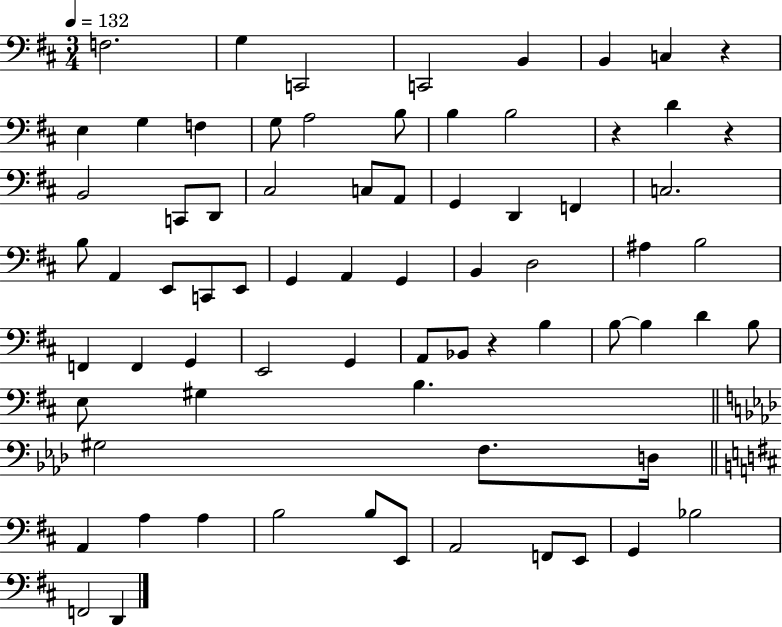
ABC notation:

X:1
T:
M:3/4
L:1/8
Q:1/4=132
K:D clef=bass
=F,6 | G,2 =C,,4 | =C,,4 B,,2 | B,,2 =C,2 z2 |
E,2 G,2 =F,2 | G, A,4 B, | B,2 B,4 | z2 D2 z2 |
B,,4 =C,, D,, | C,4 =C, A,, | G,,2 D,,2 =F,,2 | =C,6 |
B, A,,2 E,, =C,, E,, | G,,2 A,,2 G,,2 | B,,2 D,4 | ^A,2 B,4 |
=F,,2 =F,,2 G,,2 | E,,4 G,,2 | A,, _B,, z2 =B,2 | B,- B,2 D2 B, |
E, ^G,2 B,3 ||
K:Fm clef=bass
^G,4 F,3/2 =D,/2 ||
K:Bm clef=bass
A,,2 A,2 A,2 | B,4 B, E,, | A,,4 =F,, E,, | G,,2 _B,4 |
=F,,4 D,,2 |]